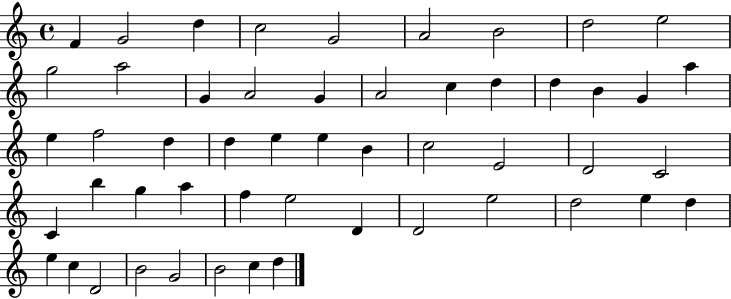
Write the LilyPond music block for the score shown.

{
  \clef treble
  \time 4/4
  \defaultTimeSignature
  \key c \major
  f'4 g'2 d''4 | c''2 g'2 | a'2 b'2 | d''2 e''2 | \break g''2 a''2 | g'4 a'2 g'4 | a'2 c''4 d''4 | d''4 b'4 g'4 a''4 | \break e''4 f''2 d''4 | d''4 e''4 e''4 b'4 | c''2 e'2 | d'2 c'2 | \break c'4 b''4 g''4 a''4 | f''4 e''2 d'4 | d'2 e''2 | d''2 e''4 d''4 | \break e''4 c''4 d'2 | b'2 g'2 | b'2 c''4 d''4 | \bar "|."
}